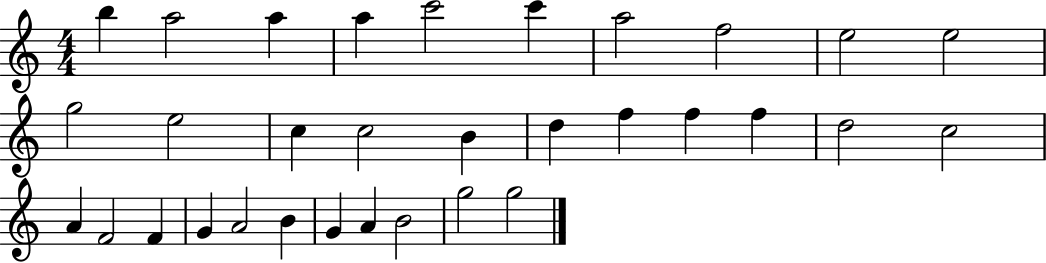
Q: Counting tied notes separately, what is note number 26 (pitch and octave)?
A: A4